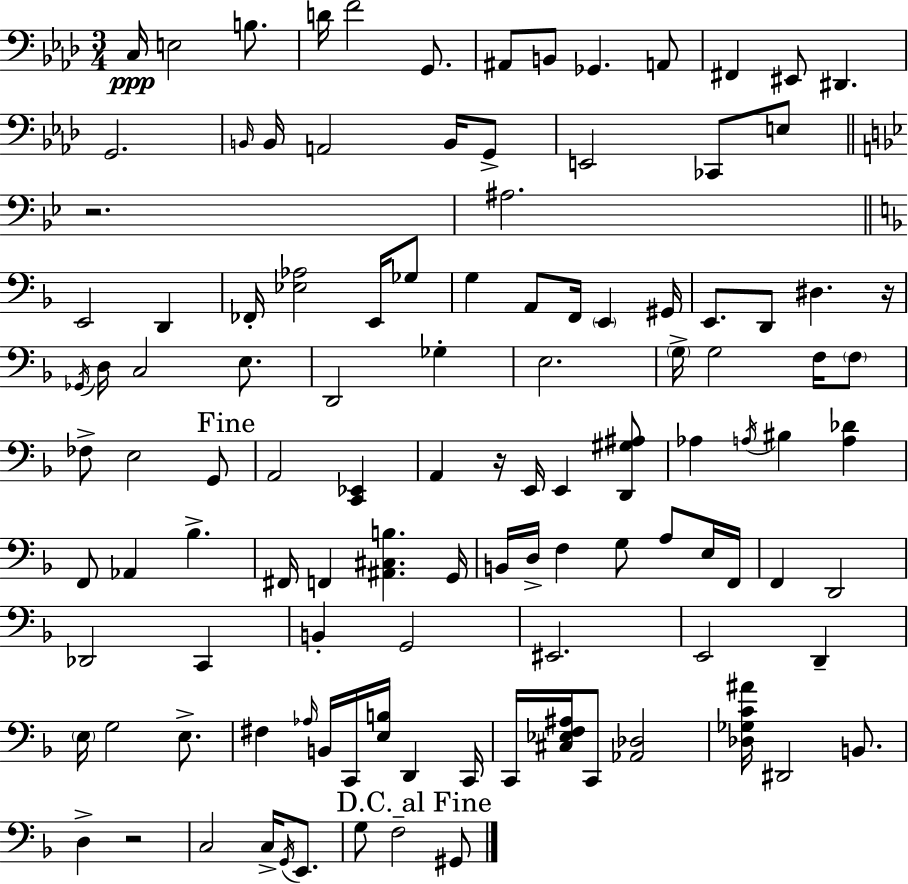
{
  \clef bass
  \numericTimeSignature
  \time 3/4
  \key aes \major
  c16\ppp e2 b8. | d'16 f'2 g,8. | ais,8 b,8 ges,4. a,8 | fis,4 eis,8 dis,4. | \break g,2. | \grace { b,16 } b,16 a,2 b,16 g,8-> | e,2 ces,8 e8 | \bar "||" \break \key bes \major r2. | ais2. | \bar "||" \break \key f \major e,2 d,4 | fes,16-. <ees aes>2 e,16 ges8 | g4 a,8 f,16 \parenthesize e,4 gis,16 | e,8. d,8 dis4. r16 | \break \acciaccatura { ges,16 } d16 c2 e8. | d,2 ges4-. | e2. | \parenthesize g16-> g2 f16 \parenthesize f8 | \break fes8-> e2 g,8 | \once \override Score.RehearsalMark.break-visibility = #begin-of-line-invisible \once \override Score.RehearsalMark.self-alignment-X = #RIGHT \mark "Fine" a,2 <c, ees,>4 | a,4 r16 e,16 e,4 <d, gis ais>8 | aes4 \acciaccatura { a16 } bis4 <a des'>4 | \break f,8 aes,4 bes4.-> | fis,16 f,4 <ais, cis b>4. g,16 | b,16 d16-> f4 g8 a8 e16 f,16 | f,4 d,2 | \break des,2 c,4 | b,4-. g,2 | eis,2. | e,2 d,4-- | \break \parenthesize e16 g2 e8.-> | fis4 \grace { aes16 } b,16 c,16 <e b>16 d,4 c,16 | c,16 <cis ees f ais>16 c,8 <aes, des>2 | <des ges c' ais'>16 dis,2 b,8. | \break d4-> r2 | c2 c16-> \acciaccatura { g,16 } e,8. | g8 f2-- gis,8 | \once \override Score.RehearsalMark.break-visibility = #begin-of-line-invisible \once \override Score.RehearsalMark.self-alignment-X = #RIGHT \mark "D.C. al Fine" \bar "|."
}